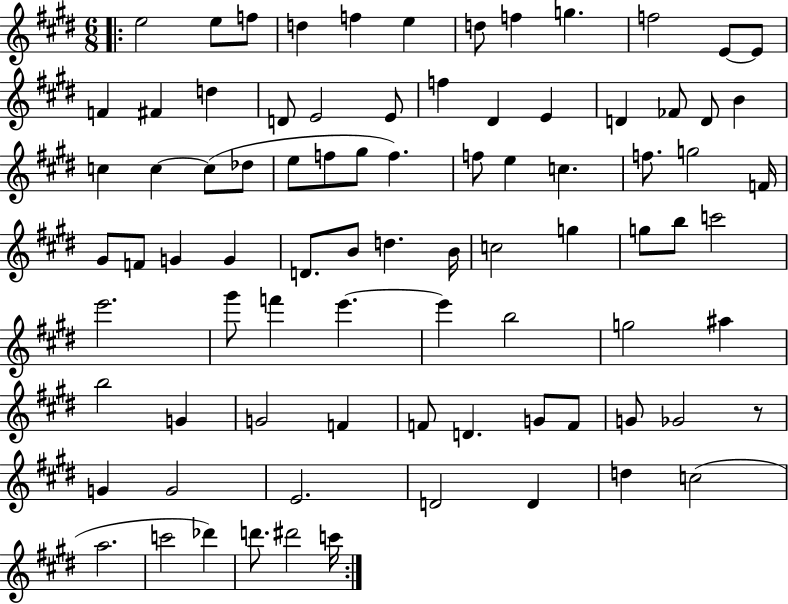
X:1
T:
M:6/8
L:1/8
K:E
|: e4 e =f | =d2 =f2 e2 | =d =f2 =g3 | =f4 E- E |
=F2 ^F2 =d2 | =D E4 E | =f2 D2 E2 | =D2 _F =D B2 |
=c2 =c2- (=c _d | e =f g =f3) | =f e2 =c3 | =f3/2 =g4 =F/2 |
G =F =G2 =G2 | =D3/2 B =d3 B/2 | =c4 =g2 | =g b =c'4 |
e'6 | g' =f'2 e'3- | e'2 b4 | =g4 ^a2 |
b4 =G2 | =G4 =F2 | =F =D3 =G =F | =G _G4 z |
=G2 =G4 | E6 | =D4 =D2 | =d2 (=c4 |
a6 | =c'4 _d'2) | =d'3/2 ^d'4 =c'/2 :|